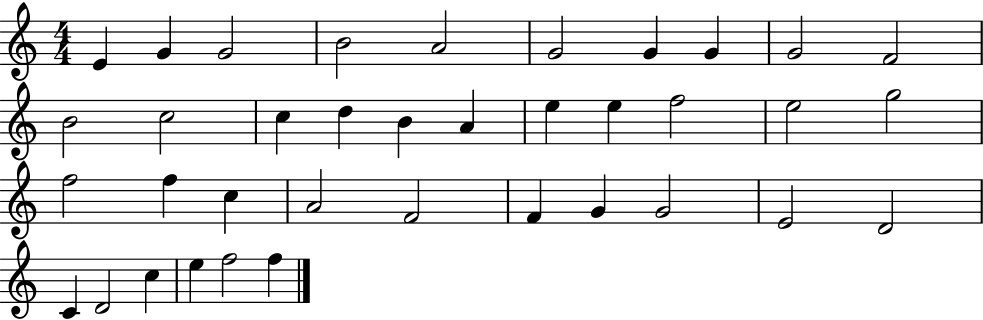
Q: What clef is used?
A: treble